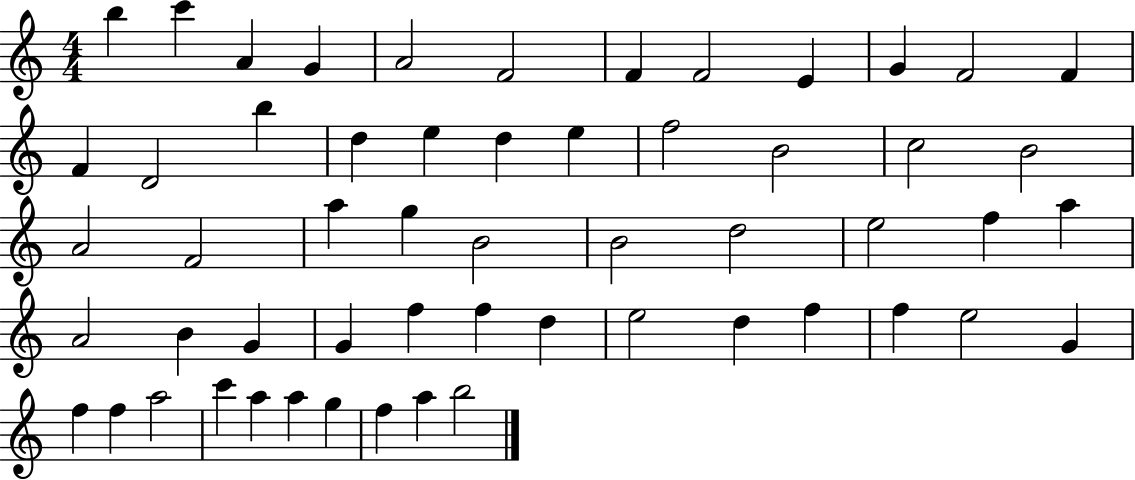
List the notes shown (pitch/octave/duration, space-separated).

B5/q C6/q A4/q G4/q A4/h F4/h F4/q F4/h E4/q G4/q F4/h F4/q F4/q D4/h B5/q D5/q E5/q D5/q E5/q F5/h B4/h C5/h B4/h A4/h F4/h A5/q G5/q B4/h B4/h D5/h E5/h F5/q A5/q A4/h B4/q G4/q G4/q F5/q F5/q D5/q E5/h D5/q F5/q F5/q E5/h G4/q F5/q F5/q A5/h C6/q A5/q A5/q G5/q F5/q A5/q B5/h